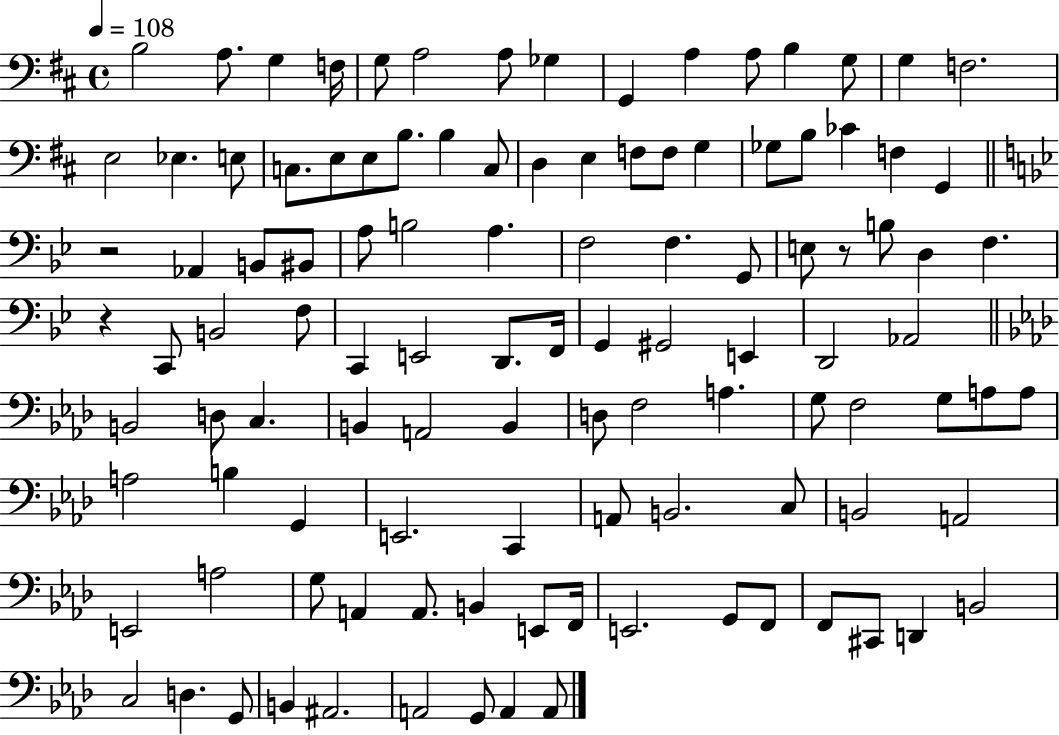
B3/h A3/e. G3/q F3/s G3/e A3/h A3/e Gb3/q G2/q A3/q A3/e B3/q G3/e G3/q F3/h. E3/h Eb3/q. E3/e C3/e. E3/e E3/e B3/e. B3/q C3/e D3/q E3/q F3/e F3/e G3/q Gb3/e B3/e Cb4/q F3/q G2/q R/h Ab2/q B2/e B#2/e A3/e B3/h A3/q. F3/h F3/q. G2/e E3/e R/e B3/e D3/q F3/q. R/q C2/e B2/h F3/e C2/q E2/h D2/e. F2/s G2/q G#2/h E2/q D2/h Ab2/h B2/h D3/e C3/q. B2/q A2/h B2/q D3/e F3/h A3/q. G3/e F3/h G3/e A3/e A3/e A3/h B3/q G2/q E2/h. C2/q A2/e B2/h. C3/e B2/h A2/h E2/h A3/h G3/e A2/q A2/e. B2/q E2/e F2/s E2/h. G2/e F2/e F2/e C#2/e D2/q B2/h C3/h D3/q. G2/e B2/q A#2/h. A2/h G2/e A2/q A2/e